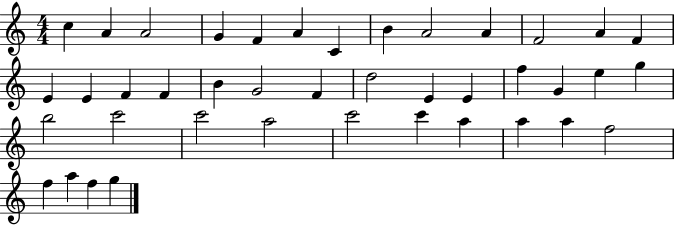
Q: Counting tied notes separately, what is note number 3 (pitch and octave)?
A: A4